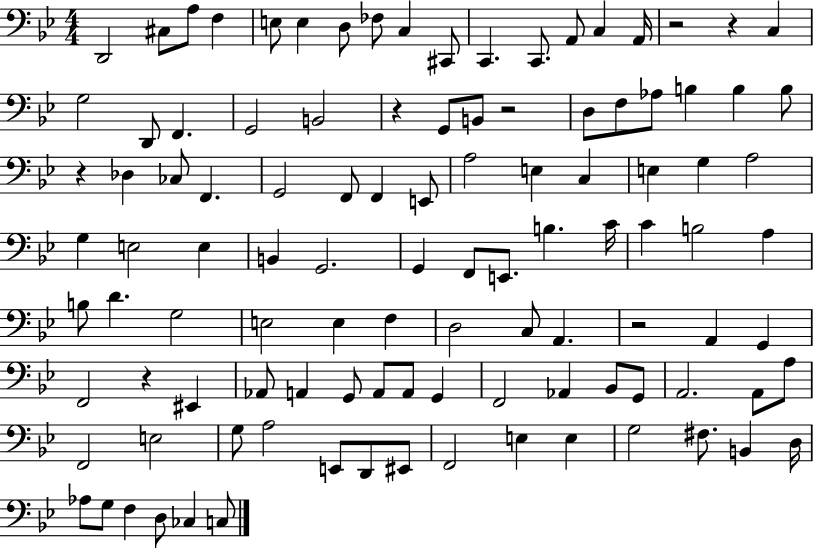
X:1
T:
M:4/4
L:1/8
K:Bb clef=bass
D,,4 ^C, A, F,2 | =E, =E,2 D, _F, C,2 ^C,, | C,,3 C,,3/2 A,, C,2 A,,/2 | z4 z2 C,2 |
G,4 D,, F,,3 | G,,4 =B,,4 | z2 G,, =B,, z4 | D, F, _A, =B,2 =B,2 =B, |
z2 _D,2 _C, F,,3 | G,,4 F,, F,,2 =E,, | A,4 =E,2 C,2 | =E,2 G,2 A,4 |
G,2 =E,4 =E,2 | =B,,2 G,,6 | G,,2 F,, =E,,3/2 =B,3 C/2 | C2 =B,4 A,2 |
=B, D3 G,4 | =E,4 =E,2 F,2 | D,4 C, A,,3 | z4 A,,2 G,,2 |
F,,4 z2 ^E,,2 | _A,, =A,,2 G,, =A,, =A,, G,,2 | F,,4 _A,,2 B,, G,, | A,,6 A,, A, |
F,,4 =E,4 | G, A,4 =E,, D,, ^E,, | F,,4 =E,2 =E,2 | G,4 ^F,3/2 =B,,2 D,/2 |
_A, G, F,2 D, _C,2 =C, |]